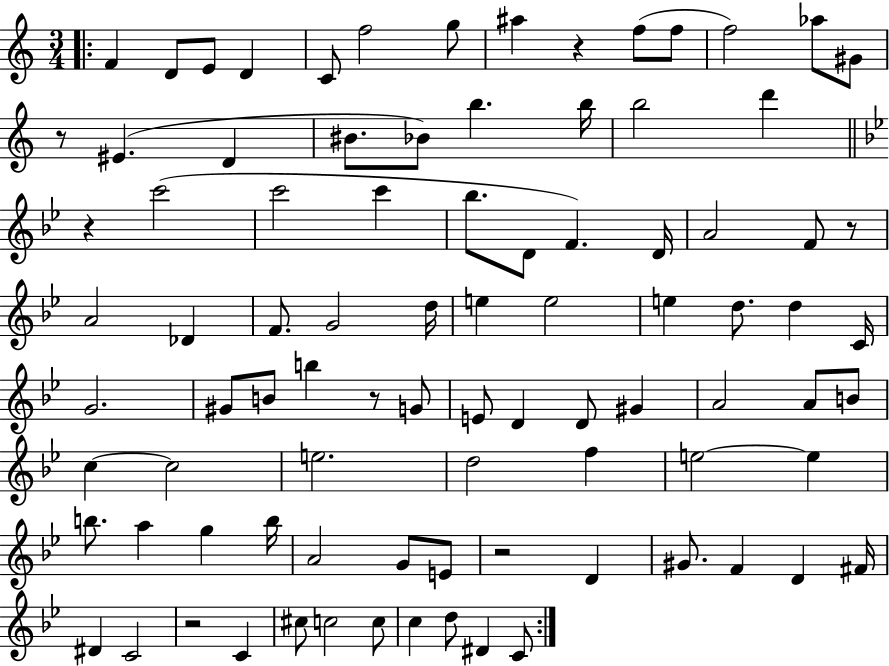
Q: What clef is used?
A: treble